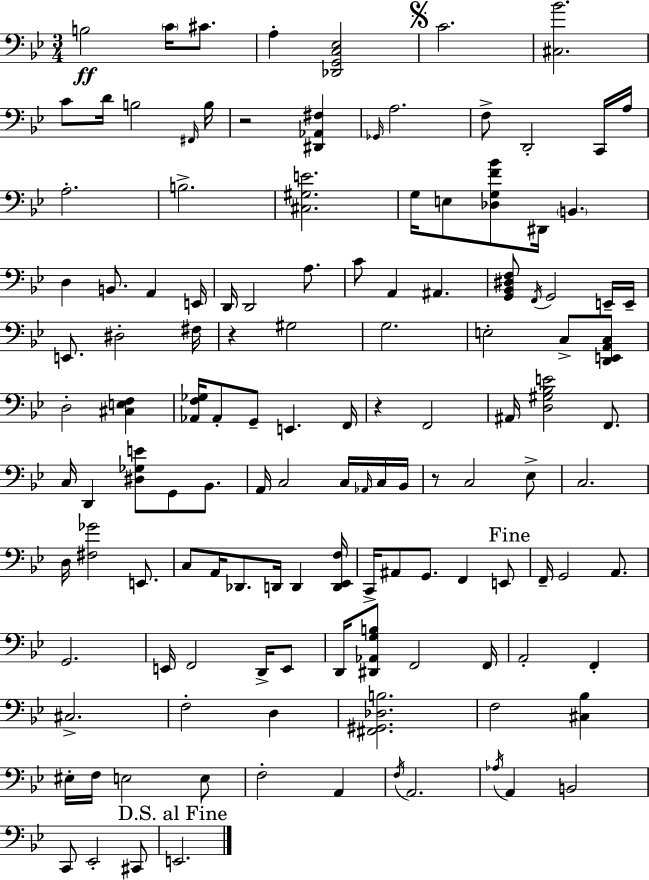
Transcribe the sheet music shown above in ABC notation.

X:1
T:
M:3/4
L:1/8
K:Gm clef=bass
!ff!=B,4 C/2 ^C3/2 | .A,2 [_D,,G,,C,E,]4 !segno!| C6 | [^C,B]6 |
C D/2 =B,4 {^F,,/2} =B,/2 | z4 [^D,,_A,,^F,]2 | {_G,,/2} A,6 | !accent!F, .D,,4 C,,/2 A,/2 |
.A,6 | !accent!=B,6 | [^C,^G,=E]6 | G,/2 =E, [_D,G,FB] ^D,,/2 =B,,3 |
D,2 =B,,3/2 A,,2 =E,,/2 | D,,/2 D,,4 A,3/2 | C A,,2 ^A,,3 | [G,,B,,^D,F,] {/F,,/2} G,,4 !tenuto!=E,,/2 !tenuto!=E,,/2 |
=E,,3/2 .^D,4 ^F,/2 | z2 ^G,4 | G,6 | .=E,4 !accent!C, [D,,=E,,A,,C,] |
.D,4 [^C,=E,F,]2 | [_A,,F,_G,]/2 ._A,, !tenuto!=G,, =E,,3 F,,/2 | z2 F,,4 | ^A,,/2 [D,^G,B,=E]4 F,,3/2 |
C,/2 D,,2 [^D,_G,=E] =G,, B,,3/2 | A,,/2 C,4 C,/2 {_A,,/2} C,/2 B,,/2 | z C,4 !accent!E, | C,6 |
D,/2 [^F,_G]4 =E,,3/2 | C, A,,/2 _D,,3/2 =D,,/2 =D,,2 [=D,,E,,F,]/2 | !accent!C,,/2 ^A,, G,,3/2 F,,2 =E,, "^Fine"| !tenuto!F,,/2 G,,4 A,,3/2 |
G,,6 | =E,,/2 F,,4 !accent!D,,/2 =E,, | D,,/2 [^D,,_A,,G,=B,] F,,4 F,,/2 | .A,,4 .F,,2 |
!accent!^C,6 | .F,4 D,2 | [^F,,^G,,_D,=B,]6 | F,4 [^C,B,]2 |
.^E,/2 F,/2 =E,4 =E, | .F,4 A,,2 | {/F,/2} A,,6 | {/_A,/2} =A,,2 =B,,4 |
C,, .E,,4 ^C,, | =E,,6 "^D.S. al Fine"|]